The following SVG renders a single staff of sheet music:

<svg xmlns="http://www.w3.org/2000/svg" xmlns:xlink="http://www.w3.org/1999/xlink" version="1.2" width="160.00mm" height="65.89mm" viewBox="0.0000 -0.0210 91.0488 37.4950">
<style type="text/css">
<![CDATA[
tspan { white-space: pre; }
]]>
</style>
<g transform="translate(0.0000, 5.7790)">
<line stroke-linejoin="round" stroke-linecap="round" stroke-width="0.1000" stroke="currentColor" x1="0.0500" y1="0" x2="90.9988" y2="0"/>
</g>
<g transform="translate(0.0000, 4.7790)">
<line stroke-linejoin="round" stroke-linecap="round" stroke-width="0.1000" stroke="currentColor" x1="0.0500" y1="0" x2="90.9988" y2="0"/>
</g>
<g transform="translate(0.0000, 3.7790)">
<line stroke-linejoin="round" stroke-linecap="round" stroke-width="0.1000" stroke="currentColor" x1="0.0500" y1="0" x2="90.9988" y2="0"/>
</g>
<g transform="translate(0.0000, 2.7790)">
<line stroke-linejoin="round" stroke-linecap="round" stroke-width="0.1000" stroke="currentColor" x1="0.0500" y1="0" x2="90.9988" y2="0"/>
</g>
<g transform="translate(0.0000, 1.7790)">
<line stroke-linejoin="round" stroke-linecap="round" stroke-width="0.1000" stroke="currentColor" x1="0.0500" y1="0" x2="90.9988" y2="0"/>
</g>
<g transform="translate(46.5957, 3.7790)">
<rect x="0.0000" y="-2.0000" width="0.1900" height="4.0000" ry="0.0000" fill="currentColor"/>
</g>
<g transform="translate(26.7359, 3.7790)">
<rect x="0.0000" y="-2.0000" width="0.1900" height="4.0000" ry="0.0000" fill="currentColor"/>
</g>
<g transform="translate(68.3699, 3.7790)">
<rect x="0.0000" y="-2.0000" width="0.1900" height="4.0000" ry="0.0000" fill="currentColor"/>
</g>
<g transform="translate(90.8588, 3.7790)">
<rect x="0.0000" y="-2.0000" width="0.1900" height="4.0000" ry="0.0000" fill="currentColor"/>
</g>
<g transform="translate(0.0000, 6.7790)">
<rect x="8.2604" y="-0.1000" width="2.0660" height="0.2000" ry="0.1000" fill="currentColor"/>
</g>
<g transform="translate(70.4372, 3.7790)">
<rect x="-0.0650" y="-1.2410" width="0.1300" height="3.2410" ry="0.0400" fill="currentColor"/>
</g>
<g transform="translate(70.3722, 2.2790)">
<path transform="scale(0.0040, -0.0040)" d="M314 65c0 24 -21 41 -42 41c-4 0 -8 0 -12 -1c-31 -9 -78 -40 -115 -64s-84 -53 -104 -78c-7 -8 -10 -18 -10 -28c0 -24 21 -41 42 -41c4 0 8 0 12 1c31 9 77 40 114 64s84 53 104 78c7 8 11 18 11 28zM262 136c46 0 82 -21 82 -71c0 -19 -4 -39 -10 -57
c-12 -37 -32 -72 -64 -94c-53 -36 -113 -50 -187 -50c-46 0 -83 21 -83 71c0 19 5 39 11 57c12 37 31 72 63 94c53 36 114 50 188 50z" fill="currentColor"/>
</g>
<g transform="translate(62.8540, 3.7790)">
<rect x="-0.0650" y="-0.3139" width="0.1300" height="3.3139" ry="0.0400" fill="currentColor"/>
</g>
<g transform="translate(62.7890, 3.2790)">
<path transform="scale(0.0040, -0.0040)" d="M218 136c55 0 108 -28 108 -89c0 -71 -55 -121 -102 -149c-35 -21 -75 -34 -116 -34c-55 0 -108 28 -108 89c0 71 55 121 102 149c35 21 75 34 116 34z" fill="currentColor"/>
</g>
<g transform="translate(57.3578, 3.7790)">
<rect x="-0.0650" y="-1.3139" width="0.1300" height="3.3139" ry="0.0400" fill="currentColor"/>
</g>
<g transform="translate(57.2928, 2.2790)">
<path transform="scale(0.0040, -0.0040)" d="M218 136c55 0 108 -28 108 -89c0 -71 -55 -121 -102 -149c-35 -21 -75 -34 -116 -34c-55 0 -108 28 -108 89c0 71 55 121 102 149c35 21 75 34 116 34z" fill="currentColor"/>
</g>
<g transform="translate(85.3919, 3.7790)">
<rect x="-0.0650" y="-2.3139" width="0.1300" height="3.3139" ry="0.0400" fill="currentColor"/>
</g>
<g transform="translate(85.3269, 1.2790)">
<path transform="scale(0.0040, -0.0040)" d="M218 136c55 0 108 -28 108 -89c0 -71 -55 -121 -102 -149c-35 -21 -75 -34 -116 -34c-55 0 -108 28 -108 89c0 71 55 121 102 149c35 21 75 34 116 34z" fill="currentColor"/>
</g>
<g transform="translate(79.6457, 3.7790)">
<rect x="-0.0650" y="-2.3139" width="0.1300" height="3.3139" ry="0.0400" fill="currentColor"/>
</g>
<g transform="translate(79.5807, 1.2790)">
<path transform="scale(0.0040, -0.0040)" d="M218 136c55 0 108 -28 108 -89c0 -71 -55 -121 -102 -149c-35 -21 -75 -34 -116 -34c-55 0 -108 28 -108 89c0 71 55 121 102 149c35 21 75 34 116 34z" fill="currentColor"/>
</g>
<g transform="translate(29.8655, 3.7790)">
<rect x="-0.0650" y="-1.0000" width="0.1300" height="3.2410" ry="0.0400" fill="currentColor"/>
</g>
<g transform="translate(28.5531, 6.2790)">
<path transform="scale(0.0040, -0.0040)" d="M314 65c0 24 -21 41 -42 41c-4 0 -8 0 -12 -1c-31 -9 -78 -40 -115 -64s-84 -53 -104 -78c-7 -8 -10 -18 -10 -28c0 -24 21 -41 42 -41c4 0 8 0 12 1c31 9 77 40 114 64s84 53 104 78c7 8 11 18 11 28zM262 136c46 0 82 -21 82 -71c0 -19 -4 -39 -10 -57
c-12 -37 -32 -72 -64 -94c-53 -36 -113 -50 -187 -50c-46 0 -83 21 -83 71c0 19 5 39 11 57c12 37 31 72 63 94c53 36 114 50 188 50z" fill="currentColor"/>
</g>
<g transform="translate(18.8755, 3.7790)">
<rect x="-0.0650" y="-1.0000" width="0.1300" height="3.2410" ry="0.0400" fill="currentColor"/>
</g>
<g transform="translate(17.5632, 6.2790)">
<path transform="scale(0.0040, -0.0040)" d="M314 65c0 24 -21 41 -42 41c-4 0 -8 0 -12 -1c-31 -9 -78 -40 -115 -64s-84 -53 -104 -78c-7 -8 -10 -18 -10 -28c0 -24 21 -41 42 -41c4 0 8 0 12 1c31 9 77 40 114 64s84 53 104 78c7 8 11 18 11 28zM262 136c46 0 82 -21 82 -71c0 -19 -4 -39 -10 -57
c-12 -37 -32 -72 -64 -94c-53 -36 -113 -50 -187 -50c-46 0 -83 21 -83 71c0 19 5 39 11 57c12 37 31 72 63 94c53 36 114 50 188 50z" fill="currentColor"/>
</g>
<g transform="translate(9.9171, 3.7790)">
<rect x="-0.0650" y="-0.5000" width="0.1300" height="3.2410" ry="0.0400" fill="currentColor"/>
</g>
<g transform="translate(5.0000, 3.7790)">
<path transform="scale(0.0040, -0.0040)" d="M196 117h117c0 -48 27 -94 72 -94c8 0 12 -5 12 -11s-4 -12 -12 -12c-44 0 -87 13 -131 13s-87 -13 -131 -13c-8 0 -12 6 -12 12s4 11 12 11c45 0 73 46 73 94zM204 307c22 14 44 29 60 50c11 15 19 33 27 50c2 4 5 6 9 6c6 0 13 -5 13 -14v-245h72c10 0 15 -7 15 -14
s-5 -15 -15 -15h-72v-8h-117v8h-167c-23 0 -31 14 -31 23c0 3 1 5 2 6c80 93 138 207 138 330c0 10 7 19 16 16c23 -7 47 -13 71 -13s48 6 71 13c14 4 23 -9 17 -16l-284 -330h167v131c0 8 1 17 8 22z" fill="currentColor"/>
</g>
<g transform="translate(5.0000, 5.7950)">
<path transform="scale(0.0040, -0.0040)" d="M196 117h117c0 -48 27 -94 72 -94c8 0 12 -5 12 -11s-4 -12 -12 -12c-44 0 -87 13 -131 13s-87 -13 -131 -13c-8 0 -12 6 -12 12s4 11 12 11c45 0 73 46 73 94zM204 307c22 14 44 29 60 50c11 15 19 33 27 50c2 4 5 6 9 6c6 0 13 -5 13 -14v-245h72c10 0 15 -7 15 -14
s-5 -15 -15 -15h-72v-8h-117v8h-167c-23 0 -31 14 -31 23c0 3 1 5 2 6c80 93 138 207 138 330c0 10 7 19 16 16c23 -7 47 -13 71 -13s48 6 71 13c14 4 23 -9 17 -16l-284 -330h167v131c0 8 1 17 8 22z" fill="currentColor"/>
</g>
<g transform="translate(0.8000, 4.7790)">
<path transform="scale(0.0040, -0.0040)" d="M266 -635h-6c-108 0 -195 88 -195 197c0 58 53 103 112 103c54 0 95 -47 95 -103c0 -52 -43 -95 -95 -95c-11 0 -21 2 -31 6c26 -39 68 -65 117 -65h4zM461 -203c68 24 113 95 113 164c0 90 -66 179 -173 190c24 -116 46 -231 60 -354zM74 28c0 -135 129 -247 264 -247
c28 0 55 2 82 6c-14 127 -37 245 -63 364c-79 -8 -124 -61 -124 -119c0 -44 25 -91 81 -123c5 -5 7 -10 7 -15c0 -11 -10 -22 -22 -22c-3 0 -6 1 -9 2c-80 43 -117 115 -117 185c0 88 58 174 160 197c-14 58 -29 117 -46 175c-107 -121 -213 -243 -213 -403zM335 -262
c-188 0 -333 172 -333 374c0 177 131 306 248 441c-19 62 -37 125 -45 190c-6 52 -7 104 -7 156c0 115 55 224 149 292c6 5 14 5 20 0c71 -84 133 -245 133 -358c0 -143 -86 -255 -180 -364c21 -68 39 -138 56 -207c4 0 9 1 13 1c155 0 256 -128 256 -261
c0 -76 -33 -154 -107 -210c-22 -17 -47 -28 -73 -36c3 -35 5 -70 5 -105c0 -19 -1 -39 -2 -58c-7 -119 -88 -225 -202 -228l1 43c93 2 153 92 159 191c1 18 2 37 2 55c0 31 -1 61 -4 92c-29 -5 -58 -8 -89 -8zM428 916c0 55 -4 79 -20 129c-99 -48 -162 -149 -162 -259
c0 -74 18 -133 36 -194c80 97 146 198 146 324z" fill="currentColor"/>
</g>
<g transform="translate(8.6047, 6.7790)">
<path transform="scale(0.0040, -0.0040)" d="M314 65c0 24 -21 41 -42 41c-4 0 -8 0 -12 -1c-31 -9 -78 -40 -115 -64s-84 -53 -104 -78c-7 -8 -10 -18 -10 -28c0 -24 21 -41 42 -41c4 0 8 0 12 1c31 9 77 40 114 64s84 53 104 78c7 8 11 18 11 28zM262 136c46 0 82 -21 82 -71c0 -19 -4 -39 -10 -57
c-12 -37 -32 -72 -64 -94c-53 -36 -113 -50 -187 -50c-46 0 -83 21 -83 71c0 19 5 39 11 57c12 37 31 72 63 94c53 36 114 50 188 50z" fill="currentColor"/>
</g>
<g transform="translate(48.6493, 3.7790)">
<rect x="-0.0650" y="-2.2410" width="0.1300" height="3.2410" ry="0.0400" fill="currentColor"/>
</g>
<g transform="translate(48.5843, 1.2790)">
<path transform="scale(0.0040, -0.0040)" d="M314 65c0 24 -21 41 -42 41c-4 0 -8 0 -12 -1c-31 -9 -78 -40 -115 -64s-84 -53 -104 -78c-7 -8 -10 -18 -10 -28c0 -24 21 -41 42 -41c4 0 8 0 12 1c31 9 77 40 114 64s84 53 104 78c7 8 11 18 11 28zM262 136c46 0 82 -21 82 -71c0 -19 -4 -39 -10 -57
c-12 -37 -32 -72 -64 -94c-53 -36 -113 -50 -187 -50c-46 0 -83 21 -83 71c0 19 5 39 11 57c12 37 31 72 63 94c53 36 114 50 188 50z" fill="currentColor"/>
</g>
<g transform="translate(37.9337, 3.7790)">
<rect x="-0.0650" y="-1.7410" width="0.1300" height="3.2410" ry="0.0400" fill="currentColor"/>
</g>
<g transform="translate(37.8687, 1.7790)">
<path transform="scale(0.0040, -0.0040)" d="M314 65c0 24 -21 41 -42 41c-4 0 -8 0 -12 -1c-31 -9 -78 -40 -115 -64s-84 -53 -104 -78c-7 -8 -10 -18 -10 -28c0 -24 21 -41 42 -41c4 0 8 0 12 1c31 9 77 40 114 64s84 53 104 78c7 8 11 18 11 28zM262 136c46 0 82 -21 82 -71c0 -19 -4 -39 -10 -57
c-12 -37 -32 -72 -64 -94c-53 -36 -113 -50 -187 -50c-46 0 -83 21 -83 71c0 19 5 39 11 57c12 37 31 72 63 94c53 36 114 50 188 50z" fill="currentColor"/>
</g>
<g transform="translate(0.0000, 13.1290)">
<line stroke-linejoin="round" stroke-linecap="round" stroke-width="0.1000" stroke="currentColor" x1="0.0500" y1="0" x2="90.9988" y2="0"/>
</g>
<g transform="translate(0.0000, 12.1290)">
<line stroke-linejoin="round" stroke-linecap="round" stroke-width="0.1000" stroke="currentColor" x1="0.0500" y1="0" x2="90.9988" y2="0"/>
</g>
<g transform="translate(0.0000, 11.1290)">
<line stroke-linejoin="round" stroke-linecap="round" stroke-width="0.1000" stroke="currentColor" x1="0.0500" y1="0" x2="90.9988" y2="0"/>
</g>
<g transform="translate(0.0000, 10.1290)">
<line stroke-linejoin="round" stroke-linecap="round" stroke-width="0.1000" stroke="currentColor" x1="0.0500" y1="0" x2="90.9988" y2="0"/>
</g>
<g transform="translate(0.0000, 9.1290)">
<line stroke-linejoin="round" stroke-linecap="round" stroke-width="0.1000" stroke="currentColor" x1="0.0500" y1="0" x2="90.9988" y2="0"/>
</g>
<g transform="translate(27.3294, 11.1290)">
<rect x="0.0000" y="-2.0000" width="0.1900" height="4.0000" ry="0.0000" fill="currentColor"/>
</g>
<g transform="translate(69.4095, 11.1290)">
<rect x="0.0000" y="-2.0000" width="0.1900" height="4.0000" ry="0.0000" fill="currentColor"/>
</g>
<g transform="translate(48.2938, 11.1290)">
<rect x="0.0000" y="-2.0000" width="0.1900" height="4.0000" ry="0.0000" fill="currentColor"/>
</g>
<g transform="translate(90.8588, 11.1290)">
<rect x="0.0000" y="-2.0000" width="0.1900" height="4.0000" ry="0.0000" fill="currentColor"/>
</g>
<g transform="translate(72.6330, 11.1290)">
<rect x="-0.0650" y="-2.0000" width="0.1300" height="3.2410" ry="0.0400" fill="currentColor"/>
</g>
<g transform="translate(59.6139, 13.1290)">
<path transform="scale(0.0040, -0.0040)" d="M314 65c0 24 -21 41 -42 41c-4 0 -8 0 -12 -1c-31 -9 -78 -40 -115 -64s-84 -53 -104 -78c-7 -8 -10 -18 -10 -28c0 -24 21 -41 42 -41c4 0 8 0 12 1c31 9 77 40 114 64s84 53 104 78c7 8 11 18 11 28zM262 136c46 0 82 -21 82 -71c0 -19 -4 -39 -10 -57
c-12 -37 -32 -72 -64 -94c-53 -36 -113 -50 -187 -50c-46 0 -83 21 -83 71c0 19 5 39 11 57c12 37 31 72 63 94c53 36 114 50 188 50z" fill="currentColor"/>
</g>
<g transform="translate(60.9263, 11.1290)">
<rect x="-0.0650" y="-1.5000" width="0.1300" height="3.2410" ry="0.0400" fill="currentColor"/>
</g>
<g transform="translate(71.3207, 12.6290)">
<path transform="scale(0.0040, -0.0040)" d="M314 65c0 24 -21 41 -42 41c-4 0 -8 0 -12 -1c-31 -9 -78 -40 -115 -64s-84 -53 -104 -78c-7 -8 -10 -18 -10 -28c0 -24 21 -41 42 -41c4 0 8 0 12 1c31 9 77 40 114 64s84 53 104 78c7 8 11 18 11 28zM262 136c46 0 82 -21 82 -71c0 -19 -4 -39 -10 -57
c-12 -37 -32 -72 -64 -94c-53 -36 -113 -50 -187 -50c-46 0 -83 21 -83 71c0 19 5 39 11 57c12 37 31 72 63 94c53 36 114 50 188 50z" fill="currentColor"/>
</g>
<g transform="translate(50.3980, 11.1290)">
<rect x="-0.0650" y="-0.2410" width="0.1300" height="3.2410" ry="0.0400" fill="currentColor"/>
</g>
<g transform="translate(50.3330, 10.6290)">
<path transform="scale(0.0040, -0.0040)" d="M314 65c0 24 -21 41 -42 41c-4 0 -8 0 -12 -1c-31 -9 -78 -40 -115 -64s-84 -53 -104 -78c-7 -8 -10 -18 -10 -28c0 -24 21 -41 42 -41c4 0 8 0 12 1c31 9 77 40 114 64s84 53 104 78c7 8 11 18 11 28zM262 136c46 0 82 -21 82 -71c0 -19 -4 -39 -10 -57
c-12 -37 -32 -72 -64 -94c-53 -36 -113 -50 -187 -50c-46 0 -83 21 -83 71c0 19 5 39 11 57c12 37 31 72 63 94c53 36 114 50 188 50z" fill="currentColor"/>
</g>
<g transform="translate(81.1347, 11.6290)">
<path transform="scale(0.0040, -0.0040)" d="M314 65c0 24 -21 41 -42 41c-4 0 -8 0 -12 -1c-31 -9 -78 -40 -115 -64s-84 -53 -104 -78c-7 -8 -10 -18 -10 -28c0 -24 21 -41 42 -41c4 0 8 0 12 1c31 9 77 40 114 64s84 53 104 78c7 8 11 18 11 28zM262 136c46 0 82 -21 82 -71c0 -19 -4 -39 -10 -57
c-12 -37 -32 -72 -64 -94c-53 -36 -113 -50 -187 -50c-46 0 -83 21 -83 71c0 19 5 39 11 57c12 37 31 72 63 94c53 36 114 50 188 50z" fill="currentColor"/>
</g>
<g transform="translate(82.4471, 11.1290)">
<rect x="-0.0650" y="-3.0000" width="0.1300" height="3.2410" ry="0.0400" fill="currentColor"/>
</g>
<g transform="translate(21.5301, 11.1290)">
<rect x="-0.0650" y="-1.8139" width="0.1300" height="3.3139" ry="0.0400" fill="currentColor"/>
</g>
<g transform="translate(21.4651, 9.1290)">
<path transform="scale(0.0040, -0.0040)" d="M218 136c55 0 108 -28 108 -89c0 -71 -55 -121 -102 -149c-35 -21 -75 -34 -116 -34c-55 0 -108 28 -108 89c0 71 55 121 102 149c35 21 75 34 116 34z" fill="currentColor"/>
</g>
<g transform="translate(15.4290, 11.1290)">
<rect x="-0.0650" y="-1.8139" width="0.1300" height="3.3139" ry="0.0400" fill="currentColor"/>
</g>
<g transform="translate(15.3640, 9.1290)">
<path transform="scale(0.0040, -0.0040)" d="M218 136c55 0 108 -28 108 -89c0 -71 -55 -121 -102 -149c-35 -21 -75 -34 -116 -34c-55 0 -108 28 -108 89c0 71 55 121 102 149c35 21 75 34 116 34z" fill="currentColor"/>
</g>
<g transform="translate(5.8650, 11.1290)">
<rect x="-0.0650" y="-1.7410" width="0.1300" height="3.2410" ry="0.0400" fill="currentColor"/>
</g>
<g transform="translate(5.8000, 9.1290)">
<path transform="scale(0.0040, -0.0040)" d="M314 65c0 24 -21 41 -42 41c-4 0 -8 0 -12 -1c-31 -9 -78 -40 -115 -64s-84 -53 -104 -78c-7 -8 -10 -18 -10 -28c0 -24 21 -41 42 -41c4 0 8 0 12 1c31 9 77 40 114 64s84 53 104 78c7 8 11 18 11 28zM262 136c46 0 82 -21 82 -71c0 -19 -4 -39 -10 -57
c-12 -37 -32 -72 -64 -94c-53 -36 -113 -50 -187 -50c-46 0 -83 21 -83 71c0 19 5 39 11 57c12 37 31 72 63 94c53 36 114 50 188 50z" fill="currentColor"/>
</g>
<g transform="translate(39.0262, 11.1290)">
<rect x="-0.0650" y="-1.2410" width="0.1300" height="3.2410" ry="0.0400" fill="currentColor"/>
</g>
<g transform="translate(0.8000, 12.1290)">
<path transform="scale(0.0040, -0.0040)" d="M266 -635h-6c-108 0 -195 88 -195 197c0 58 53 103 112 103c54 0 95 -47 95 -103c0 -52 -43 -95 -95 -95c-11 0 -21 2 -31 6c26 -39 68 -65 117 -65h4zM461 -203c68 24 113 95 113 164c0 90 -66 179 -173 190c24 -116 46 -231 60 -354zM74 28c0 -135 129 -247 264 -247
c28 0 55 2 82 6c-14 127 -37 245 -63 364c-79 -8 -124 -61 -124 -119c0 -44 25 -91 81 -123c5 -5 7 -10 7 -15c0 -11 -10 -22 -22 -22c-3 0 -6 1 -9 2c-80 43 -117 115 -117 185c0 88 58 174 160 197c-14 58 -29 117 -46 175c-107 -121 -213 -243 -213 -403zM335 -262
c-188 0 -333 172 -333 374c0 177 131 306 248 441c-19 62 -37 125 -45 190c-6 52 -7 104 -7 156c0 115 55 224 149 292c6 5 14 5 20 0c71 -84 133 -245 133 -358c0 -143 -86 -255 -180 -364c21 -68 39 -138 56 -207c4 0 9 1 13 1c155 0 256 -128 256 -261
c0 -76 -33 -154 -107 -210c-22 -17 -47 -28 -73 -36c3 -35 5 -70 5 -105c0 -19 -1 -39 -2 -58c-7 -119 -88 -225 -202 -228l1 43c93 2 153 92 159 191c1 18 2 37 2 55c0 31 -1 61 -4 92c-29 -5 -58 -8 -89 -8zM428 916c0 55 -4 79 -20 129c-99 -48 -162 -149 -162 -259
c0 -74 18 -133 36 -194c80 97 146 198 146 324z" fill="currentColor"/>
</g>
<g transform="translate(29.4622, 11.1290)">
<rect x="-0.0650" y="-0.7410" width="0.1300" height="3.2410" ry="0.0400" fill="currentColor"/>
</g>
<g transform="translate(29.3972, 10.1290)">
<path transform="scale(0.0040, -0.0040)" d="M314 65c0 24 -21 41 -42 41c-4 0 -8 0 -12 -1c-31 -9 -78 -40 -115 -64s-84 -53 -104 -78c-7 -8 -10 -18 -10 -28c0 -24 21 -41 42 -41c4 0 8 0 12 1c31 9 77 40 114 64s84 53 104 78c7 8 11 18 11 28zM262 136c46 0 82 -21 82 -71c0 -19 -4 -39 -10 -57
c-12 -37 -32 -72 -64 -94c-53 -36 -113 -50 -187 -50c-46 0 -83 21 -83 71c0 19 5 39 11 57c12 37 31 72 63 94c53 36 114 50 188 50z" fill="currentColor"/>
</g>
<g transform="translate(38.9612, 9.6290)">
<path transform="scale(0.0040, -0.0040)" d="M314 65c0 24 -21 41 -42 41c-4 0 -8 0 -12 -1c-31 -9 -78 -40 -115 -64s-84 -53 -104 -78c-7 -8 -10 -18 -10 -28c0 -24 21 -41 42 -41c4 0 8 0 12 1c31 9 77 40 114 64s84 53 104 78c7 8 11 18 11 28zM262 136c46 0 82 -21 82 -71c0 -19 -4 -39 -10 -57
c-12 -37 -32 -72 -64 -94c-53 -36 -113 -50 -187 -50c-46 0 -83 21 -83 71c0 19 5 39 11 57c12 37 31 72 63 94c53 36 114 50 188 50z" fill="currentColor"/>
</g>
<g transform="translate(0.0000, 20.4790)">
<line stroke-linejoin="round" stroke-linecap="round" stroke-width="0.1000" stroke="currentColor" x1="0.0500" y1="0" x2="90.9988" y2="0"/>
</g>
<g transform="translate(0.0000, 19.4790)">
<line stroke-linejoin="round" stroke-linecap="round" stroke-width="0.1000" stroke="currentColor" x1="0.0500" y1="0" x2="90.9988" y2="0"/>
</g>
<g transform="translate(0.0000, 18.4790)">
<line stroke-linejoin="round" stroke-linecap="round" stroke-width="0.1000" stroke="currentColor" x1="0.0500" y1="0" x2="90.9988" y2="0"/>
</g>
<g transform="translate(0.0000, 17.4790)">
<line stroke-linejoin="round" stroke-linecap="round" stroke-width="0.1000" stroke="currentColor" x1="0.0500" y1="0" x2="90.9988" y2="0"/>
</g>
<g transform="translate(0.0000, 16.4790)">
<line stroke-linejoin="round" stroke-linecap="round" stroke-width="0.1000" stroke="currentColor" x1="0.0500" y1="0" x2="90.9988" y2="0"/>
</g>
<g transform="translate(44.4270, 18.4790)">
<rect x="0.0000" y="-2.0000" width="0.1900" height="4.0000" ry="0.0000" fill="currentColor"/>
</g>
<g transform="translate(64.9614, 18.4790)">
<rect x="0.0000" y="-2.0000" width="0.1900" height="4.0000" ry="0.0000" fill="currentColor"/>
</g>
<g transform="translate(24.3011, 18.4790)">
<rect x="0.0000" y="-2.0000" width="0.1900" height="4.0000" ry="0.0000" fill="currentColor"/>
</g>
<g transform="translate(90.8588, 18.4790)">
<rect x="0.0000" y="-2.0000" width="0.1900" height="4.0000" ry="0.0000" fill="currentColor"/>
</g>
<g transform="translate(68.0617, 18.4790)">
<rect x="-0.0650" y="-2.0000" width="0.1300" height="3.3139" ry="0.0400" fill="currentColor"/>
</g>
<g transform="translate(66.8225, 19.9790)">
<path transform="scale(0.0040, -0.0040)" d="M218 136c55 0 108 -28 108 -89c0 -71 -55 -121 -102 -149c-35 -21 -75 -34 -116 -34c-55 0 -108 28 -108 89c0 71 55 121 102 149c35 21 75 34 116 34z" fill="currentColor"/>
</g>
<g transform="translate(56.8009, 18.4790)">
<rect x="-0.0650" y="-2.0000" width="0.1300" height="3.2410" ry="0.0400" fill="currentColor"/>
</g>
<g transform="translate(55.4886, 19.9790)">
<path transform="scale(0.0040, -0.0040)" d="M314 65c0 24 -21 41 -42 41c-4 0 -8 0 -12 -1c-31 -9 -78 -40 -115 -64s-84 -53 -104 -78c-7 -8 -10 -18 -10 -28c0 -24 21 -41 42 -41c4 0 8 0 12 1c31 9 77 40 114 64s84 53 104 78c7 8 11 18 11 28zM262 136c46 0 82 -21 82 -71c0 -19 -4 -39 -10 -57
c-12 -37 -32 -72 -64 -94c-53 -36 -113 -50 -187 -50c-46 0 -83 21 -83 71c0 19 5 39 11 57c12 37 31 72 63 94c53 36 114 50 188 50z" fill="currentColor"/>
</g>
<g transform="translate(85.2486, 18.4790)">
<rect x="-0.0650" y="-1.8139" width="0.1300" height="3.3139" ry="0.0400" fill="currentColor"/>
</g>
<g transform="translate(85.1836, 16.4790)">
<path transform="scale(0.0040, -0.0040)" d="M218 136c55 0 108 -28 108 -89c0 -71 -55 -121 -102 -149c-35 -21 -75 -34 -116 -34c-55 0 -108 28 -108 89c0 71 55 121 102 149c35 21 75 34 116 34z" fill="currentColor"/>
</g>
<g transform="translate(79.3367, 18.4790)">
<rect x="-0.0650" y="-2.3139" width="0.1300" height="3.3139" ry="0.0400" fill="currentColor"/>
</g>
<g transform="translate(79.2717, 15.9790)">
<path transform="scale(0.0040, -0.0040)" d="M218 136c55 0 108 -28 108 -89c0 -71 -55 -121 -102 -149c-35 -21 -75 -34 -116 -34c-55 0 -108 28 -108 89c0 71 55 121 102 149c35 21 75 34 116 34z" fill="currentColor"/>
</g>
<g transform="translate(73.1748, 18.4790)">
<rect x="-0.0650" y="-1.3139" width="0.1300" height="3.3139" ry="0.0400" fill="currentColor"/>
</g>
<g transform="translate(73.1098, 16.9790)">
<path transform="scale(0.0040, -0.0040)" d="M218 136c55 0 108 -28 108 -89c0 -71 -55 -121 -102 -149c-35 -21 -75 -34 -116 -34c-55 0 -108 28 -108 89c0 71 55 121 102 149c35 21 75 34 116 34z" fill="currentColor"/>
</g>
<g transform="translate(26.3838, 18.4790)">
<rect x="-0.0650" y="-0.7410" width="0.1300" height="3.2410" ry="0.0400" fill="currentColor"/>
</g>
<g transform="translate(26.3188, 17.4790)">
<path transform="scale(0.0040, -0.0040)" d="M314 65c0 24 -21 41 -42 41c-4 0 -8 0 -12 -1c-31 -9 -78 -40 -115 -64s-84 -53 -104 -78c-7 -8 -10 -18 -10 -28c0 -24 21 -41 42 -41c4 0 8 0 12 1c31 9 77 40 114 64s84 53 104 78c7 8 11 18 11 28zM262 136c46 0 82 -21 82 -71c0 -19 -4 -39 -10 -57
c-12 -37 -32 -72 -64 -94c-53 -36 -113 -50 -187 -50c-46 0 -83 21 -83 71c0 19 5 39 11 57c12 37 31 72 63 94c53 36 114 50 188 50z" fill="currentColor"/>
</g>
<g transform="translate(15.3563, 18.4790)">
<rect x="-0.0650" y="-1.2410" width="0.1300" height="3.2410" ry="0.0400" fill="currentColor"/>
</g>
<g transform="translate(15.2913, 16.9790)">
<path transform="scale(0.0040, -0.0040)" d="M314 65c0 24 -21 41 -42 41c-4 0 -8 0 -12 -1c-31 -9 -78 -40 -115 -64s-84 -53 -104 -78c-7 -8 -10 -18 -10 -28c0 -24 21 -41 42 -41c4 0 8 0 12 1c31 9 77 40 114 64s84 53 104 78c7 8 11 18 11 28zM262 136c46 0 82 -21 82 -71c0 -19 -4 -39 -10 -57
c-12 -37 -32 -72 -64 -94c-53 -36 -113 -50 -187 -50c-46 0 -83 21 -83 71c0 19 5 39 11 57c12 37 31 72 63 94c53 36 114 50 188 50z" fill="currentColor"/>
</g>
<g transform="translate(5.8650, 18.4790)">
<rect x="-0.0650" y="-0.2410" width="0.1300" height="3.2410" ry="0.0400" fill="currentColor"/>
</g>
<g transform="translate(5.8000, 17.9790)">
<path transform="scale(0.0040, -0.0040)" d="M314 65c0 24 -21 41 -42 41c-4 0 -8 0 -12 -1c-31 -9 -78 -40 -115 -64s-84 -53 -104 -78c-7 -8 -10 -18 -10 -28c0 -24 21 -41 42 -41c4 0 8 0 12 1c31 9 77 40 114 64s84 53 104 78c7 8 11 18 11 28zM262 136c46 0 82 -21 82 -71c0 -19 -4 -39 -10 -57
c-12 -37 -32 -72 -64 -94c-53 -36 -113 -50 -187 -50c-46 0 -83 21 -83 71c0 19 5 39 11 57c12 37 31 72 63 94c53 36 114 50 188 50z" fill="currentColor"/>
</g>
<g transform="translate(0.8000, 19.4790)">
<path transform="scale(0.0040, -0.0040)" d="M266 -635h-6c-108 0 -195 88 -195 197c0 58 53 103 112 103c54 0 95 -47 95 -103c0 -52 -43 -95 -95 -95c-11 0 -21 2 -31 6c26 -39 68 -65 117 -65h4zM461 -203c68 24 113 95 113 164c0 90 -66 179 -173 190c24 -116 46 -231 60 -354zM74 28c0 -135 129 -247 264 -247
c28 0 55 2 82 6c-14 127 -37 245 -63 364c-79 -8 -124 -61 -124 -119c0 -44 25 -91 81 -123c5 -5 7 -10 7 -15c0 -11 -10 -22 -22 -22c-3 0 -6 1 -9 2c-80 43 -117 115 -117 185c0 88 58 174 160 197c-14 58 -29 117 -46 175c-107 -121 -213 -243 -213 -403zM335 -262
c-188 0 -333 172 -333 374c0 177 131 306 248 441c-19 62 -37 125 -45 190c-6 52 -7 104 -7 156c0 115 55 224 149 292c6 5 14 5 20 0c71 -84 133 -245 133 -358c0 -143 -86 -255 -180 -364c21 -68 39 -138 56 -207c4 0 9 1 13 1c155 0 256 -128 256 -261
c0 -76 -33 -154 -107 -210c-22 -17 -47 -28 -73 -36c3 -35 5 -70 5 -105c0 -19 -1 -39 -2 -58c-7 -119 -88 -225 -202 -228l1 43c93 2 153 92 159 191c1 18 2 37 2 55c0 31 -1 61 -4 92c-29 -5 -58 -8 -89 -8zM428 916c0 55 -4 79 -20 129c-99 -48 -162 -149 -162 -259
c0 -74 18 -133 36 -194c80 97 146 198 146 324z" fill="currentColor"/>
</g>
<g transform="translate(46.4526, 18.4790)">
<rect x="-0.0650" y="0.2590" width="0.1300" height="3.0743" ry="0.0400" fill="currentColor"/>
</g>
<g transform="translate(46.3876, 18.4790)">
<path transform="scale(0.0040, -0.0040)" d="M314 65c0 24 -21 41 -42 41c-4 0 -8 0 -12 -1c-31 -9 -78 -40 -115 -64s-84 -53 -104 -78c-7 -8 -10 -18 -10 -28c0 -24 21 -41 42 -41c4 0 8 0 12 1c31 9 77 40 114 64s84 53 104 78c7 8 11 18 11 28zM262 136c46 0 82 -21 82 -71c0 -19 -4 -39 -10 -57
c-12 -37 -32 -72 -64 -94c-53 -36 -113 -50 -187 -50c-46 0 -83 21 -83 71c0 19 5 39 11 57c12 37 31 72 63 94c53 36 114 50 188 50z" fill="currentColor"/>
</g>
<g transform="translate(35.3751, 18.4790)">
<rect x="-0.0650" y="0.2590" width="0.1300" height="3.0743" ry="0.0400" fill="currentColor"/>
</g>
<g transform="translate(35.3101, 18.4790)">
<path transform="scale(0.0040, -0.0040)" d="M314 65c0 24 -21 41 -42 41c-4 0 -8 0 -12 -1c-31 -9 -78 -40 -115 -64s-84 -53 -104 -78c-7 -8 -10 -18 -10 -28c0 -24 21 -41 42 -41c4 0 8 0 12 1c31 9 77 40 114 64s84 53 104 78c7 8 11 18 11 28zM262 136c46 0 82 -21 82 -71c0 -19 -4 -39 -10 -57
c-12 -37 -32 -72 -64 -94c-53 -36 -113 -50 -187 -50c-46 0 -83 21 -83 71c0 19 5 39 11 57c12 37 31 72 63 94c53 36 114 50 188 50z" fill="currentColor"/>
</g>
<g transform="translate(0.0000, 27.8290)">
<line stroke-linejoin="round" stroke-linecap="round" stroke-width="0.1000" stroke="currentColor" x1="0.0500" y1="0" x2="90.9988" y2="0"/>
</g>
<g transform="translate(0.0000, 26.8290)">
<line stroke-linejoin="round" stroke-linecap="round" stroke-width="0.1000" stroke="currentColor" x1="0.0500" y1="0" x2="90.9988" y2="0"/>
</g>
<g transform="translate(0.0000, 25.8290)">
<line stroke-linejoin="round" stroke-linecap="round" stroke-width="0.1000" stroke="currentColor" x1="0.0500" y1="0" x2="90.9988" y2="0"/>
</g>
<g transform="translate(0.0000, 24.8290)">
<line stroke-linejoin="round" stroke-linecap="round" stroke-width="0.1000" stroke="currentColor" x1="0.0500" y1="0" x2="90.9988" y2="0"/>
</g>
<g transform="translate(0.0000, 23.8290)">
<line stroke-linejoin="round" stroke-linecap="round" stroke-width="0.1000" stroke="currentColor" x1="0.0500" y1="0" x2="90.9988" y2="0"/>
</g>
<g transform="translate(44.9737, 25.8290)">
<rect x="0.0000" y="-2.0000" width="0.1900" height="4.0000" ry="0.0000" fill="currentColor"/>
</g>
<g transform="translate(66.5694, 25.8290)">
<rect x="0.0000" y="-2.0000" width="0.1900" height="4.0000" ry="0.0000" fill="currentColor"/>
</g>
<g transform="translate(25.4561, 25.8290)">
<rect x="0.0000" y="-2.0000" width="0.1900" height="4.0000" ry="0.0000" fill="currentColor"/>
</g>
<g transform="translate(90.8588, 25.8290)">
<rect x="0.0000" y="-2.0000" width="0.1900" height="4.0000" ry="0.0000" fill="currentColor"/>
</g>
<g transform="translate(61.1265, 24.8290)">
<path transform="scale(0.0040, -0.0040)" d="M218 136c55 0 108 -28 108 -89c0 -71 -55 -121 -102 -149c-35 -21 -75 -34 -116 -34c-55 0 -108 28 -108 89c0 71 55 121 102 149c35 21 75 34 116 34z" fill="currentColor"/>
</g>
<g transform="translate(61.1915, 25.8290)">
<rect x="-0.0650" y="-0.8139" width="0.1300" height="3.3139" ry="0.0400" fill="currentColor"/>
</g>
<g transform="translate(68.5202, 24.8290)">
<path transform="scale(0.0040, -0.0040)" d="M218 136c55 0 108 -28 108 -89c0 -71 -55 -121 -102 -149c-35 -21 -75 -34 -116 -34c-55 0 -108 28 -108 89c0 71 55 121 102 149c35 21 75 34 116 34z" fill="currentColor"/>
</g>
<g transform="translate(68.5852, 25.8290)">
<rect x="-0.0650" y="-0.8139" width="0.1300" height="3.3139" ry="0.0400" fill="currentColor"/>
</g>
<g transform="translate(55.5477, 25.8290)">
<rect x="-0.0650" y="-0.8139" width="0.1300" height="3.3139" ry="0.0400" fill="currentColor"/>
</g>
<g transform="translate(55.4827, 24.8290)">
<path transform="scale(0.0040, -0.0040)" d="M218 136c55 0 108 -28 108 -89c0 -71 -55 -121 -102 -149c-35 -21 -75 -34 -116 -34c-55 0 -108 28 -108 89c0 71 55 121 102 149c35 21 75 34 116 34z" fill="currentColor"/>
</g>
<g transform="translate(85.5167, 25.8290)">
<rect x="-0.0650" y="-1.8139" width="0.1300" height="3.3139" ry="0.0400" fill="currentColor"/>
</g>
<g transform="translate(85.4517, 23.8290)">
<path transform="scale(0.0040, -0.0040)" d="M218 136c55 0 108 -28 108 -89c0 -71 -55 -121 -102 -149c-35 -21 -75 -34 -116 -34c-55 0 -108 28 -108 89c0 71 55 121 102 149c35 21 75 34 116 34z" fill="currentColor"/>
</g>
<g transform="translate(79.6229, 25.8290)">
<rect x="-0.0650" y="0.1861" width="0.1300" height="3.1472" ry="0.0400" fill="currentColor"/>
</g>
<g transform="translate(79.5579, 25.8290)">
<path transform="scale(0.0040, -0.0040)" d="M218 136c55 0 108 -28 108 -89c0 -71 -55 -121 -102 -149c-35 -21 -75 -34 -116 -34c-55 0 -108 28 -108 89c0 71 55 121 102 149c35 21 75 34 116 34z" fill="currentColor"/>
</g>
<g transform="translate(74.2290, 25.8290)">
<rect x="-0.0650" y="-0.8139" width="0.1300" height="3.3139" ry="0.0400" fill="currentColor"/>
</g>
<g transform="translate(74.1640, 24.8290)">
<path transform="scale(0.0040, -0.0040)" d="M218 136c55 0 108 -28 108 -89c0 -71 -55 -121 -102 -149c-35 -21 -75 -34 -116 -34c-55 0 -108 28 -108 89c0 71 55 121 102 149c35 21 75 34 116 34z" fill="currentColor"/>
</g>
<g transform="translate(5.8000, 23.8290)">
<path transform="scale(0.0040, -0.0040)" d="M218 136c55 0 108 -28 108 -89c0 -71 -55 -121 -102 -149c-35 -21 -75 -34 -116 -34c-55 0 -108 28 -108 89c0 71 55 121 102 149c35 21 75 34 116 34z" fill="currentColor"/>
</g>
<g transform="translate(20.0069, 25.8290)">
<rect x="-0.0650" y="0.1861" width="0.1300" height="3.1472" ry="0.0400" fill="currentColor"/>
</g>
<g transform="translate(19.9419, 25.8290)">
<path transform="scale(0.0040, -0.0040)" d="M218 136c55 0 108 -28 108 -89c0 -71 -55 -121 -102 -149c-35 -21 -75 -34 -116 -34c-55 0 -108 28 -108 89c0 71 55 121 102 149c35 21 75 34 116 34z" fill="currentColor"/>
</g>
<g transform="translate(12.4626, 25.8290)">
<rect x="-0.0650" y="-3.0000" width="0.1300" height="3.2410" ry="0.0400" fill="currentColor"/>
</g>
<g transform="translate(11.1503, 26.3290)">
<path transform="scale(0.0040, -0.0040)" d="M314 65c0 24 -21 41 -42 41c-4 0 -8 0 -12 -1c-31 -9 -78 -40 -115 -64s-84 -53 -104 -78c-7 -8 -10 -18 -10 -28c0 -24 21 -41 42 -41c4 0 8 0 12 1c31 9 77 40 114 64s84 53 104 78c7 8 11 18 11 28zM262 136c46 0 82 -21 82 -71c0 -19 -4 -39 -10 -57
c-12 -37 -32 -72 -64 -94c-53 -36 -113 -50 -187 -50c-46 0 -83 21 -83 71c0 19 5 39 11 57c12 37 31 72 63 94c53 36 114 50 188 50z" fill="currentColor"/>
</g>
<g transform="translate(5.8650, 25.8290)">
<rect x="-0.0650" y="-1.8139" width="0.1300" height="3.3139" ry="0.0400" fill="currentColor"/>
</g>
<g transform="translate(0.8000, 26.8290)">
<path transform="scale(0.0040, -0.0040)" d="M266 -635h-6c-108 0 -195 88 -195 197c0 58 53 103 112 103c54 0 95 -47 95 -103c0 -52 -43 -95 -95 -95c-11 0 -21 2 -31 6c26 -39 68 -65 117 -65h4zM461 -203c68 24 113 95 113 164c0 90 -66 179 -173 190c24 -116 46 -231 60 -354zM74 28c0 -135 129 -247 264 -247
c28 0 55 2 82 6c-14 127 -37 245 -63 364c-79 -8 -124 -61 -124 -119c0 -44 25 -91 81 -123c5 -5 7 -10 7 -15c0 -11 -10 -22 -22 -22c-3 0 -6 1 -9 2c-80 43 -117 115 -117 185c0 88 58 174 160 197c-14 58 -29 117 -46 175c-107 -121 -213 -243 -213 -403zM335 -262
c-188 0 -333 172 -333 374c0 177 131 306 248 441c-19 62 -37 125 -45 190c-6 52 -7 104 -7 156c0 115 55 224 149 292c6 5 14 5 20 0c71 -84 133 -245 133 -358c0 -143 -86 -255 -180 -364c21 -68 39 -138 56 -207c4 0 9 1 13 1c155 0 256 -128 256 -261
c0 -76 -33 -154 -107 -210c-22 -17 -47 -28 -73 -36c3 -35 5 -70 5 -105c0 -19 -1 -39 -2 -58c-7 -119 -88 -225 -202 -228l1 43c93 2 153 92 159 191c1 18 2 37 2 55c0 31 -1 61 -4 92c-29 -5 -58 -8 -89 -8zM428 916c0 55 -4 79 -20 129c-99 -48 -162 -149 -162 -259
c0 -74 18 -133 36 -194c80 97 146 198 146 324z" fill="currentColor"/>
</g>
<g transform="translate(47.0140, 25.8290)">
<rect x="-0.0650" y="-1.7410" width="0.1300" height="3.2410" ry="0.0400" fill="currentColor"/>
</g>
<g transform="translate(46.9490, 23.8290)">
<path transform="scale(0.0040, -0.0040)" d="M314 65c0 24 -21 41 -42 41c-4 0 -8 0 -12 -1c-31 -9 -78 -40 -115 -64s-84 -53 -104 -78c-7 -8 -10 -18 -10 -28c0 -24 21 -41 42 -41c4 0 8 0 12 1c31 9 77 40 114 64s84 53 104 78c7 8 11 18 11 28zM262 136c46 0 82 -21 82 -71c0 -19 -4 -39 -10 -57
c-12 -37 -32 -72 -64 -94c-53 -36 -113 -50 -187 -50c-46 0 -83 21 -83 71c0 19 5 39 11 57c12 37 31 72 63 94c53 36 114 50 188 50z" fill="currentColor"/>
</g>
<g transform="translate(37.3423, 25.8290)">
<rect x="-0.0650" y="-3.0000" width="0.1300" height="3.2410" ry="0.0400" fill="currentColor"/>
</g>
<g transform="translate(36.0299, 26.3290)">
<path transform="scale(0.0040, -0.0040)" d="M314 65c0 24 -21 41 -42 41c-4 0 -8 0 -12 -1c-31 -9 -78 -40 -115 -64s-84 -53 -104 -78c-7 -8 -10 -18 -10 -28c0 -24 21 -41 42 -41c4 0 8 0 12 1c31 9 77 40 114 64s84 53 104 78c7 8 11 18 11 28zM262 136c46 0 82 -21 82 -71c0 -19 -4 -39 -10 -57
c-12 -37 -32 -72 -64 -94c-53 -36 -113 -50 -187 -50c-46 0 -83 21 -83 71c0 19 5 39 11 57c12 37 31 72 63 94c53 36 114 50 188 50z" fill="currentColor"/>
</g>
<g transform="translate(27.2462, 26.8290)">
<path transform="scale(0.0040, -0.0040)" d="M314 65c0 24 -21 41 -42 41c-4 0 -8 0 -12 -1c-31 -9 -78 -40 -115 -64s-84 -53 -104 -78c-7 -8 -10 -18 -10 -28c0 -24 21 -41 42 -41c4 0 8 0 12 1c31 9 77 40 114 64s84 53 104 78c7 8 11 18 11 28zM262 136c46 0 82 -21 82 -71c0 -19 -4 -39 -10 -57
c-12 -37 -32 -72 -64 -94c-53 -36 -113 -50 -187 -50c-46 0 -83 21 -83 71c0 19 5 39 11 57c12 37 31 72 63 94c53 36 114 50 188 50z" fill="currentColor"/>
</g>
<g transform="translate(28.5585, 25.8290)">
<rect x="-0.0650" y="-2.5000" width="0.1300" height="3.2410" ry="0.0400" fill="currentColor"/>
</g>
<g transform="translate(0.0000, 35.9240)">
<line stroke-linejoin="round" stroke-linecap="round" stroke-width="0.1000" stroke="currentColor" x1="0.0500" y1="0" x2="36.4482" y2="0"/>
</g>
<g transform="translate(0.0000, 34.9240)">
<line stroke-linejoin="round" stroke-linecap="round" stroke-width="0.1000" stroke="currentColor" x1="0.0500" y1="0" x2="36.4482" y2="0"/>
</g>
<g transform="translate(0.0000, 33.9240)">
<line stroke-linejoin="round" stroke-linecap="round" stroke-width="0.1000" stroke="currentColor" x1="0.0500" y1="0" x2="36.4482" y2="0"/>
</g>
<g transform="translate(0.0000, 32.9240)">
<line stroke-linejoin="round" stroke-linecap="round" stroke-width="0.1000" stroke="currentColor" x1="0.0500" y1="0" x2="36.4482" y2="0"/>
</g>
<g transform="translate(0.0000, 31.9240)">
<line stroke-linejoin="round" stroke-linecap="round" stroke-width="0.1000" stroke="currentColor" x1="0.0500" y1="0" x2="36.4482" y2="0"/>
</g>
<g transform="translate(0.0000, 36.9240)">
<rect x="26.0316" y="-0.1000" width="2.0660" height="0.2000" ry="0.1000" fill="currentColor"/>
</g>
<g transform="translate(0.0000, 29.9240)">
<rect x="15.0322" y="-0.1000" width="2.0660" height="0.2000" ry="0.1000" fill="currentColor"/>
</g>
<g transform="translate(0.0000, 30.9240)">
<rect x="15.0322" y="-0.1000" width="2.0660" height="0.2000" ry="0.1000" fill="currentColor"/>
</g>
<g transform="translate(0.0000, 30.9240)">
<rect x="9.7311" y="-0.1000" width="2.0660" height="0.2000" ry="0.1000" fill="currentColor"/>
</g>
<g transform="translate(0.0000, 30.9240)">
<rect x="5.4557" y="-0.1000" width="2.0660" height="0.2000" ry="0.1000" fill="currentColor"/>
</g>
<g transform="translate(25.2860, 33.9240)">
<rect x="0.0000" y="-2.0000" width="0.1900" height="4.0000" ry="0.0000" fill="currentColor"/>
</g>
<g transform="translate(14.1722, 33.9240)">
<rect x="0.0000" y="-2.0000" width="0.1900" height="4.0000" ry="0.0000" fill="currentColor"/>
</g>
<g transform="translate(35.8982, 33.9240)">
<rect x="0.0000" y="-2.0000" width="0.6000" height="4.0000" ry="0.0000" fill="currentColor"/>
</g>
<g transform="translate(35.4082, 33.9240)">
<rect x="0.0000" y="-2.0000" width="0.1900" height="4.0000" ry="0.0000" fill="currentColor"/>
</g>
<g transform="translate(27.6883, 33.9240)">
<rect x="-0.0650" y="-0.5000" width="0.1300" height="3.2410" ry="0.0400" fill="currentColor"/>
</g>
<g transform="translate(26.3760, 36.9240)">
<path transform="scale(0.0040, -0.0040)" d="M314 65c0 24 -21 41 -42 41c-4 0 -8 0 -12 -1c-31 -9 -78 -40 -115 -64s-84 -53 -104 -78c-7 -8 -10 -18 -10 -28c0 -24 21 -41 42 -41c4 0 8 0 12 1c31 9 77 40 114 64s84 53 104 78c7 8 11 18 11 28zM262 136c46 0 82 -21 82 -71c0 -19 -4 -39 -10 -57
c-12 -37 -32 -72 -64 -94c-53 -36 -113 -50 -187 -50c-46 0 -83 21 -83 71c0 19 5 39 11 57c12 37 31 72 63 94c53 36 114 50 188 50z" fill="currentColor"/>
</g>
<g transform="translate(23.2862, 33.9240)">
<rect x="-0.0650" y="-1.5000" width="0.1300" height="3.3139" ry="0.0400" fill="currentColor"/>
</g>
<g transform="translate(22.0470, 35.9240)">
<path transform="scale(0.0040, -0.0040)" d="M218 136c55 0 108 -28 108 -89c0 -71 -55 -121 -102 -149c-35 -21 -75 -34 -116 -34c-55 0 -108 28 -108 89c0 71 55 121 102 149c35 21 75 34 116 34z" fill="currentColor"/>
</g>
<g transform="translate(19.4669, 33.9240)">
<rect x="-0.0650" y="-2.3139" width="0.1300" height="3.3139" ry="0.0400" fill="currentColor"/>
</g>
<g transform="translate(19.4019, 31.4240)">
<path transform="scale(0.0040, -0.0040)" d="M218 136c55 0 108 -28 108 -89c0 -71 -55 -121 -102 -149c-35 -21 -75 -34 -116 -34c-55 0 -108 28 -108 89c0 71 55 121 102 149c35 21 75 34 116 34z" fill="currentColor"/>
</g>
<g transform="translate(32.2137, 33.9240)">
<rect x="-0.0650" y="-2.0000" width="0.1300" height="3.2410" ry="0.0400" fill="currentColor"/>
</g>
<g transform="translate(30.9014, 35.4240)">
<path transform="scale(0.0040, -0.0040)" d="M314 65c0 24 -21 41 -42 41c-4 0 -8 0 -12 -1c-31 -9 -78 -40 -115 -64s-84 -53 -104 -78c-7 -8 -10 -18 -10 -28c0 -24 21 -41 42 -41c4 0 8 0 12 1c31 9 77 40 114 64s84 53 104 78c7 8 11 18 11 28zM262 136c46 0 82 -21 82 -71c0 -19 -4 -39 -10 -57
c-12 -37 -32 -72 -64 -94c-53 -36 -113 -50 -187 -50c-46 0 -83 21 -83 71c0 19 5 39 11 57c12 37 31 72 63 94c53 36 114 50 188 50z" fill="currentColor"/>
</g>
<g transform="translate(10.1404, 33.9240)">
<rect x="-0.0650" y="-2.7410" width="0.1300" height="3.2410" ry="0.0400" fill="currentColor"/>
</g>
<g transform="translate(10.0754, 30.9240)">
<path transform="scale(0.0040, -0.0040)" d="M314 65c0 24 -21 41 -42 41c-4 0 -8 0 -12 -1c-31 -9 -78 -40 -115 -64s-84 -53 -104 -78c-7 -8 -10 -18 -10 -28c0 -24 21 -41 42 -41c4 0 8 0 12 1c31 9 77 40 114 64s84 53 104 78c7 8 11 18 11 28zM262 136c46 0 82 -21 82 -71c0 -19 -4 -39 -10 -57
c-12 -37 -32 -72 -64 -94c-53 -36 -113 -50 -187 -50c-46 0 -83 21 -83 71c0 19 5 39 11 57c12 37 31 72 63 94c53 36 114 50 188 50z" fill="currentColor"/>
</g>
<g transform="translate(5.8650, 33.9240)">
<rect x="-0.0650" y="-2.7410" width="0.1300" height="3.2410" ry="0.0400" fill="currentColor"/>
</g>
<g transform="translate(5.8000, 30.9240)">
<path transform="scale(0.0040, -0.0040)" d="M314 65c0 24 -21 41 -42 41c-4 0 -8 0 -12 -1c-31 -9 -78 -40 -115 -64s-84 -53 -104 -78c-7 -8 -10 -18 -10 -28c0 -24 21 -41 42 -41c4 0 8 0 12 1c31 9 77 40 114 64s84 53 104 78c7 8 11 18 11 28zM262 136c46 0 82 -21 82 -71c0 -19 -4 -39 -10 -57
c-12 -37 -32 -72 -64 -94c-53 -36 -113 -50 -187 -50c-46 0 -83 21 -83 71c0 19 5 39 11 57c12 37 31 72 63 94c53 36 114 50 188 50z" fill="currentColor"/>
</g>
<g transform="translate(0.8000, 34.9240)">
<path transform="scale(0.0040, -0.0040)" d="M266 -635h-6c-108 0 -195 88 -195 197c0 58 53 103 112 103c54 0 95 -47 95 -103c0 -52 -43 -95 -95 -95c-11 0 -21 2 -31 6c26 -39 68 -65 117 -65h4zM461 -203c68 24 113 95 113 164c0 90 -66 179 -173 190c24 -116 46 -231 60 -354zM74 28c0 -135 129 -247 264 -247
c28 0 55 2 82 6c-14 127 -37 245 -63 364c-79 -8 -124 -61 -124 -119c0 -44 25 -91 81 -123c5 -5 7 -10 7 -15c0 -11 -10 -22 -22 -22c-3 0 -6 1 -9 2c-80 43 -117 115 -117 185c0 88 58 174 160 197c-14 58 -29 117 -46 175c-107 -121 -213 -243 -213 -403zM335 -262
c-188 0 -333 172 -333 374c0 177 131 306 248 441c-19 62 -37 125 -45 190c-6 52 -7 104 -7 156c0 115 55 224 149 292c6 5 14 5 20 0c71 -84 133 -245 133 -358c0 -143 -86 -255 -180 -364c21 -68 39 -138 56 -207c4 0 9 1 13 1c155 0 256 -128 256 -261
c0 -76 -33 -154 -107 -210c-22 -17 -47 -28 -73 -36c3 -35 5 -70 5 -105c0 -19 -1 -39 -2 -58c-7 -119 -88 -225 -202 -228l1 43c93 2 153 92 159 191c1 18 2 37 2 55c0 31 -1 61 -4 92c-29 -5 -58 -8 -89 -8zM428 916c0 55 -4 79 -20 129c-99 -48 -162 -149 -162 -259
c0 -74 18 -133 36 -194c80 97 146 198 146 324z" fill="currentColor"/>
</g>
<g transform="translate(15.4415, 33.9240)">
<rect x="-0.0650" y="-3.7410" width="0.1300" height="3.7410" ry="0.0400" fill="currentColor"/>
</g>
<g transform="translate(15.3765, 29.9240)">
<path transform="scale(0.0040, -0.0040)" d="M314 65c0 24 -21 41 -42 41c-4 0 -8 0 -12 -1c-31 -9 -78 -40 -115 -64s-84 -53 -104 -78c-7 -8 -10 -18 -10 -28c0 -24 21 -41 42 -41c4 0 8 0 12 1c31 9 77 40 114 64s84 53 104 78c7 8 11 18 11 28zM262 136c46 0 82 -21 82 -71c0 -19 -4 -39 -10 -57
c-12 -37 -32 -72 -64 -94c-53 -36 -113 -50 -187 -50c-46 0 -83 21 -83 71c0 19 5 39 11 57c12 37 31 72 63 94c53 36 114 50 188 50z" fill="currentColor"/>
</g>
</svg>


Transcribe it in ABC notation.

X:1
T:
M:4/4
L:1/8
K:C
C4 D4 | D4 f4 | g4 e2 c2 | e4 g2 g2 |
f4 f2 f2 | d4 e4 | c4 E4 | F4 A4 |
c4 e4 | d4 B4 | B4 F4 | F2 e2 g2 f2 |
f2 A4 B2 | G4 A4 | f4 d2 d2 | d2 d2 B2 f2 |
a4 a4 | c'4 g2 E2 | C4 F4 |]